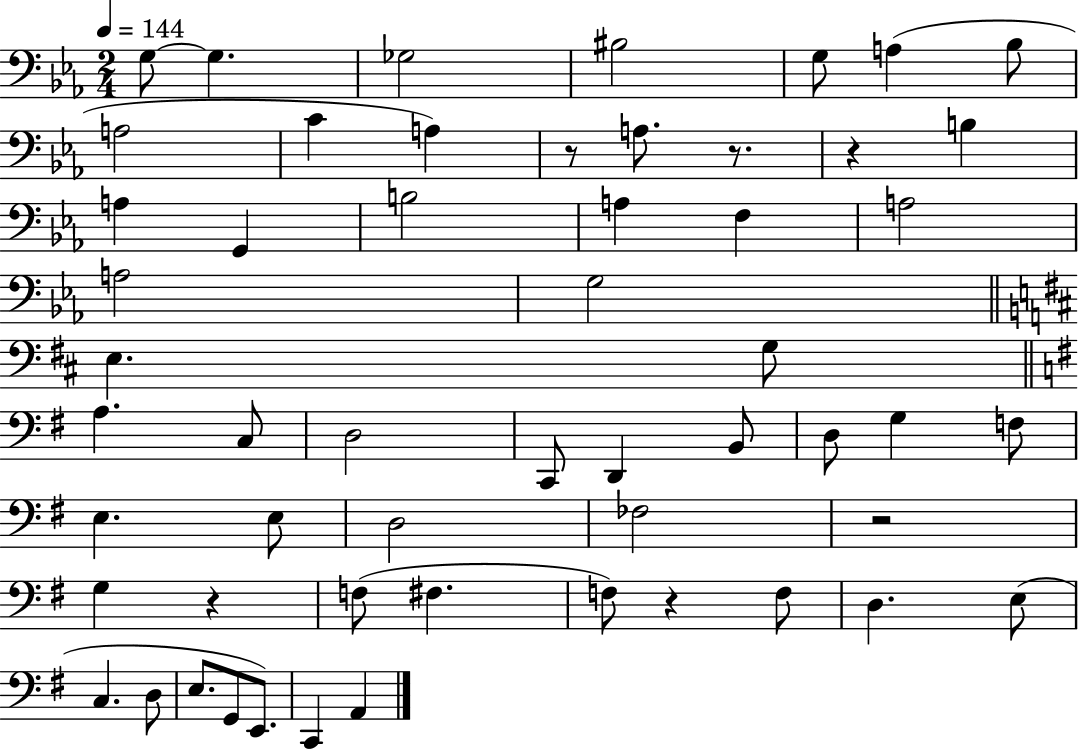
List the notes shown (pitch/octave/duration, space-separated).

G3/e G3/q. Gb3/h B#3/h G3/e A3/q Bb3/e A3/h C4/q A3/q R/e A3/e. R/e. R/q B3/q A3/q G2/q B3/h A3/q F3/q A3/h A3/h G3/h E3/q. G3/e A3/q. C3/e D3/h C2/e D2/q B2/e D3/e G3/q F3/e E3/q. E3/e D3/h Fb3/h R/h G3/q R/q F3/e F#3/q. F3/e R/q F3/e D3/q. E3/e C3/q. D3/e E3/e. G2/e E2/e. C2/q A2/q